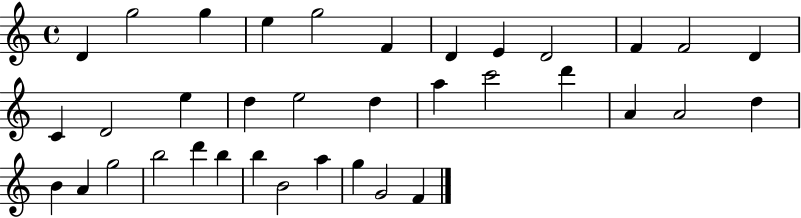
X:1
T:
M:C
L:1/8
K:C
D2 g4 g2 | e2 g4 F2 | D2 E2 D4 | F2 F4 D2 |
C2 D4 e2 | d2 e4 d2 | a2 c'4 d'2 | A2 A4 d2 |
B2 A2 g4 | b4 d'2 b2 | b2 B4 a2 | g2 G4 F2 |]